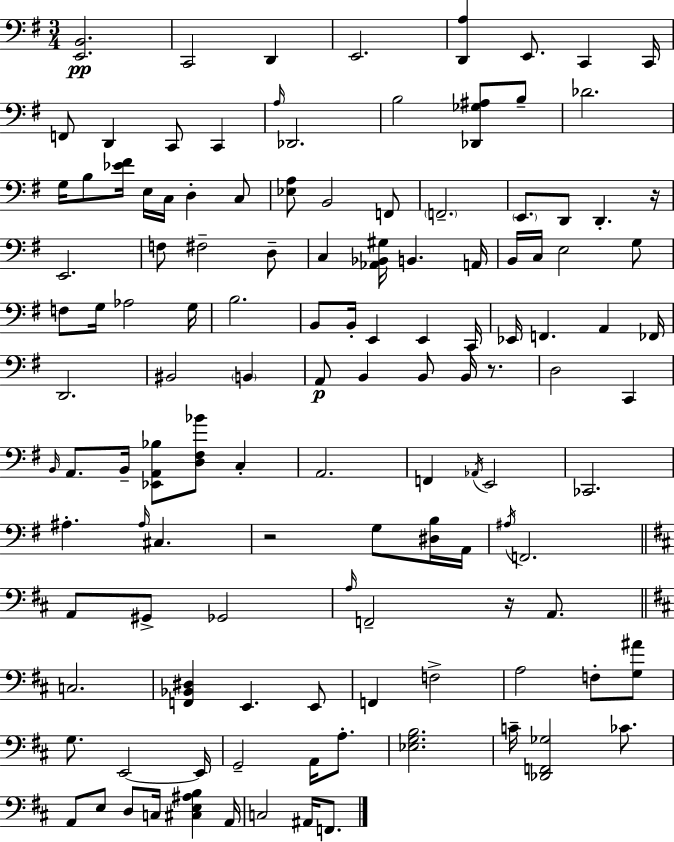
[E2,B2]/h. C2/h D2/q E2/h. [D2,A3]/q E2/e. C2/q C2/s F2/e D2/q C2/e C2/q {A3/s} Db2/h. B3/h [Db2,Gb3,A#3]/e B3/e Db4/h. G3/s B3/e [Eb4,F#4]/s E3/s C3/s D3/q C3/e [Eb3,A3]/e B2/h F2/e F2/h. E2/e. D2/e D2/q. R/s E2/h. F3/e F#3/h D3/e C3/q [Ab2,Bb2,G#3]/s B2/q. A2/s B2/s C3/s E3/h G3/e F3/e G3/s Ab3/h G3/s B3/h. B2/e B2/s E2/q E2/q C2/s Eb2/s F2/q. A2/q Fb2/s D2/h. B#2/h B2/q A2/e B2/q B2/e B2/s R/e. D3/h C2/q {B2/s} A2/e. B2/s [Eb2,A2,Bb3]/e [D3,F#3,Bb4]/e C3/q A2/h. F2/q {Ab2/s} E2/h Cb2/h. A#3/q. {A#3/s} C#3/q. R/h G3/e [D#3,B3]/s A2/s {A#3/s} F2/h. A2/e G#2/e Gb2/h {A3/s} F2/h R/s A2/e. C3/h. [F2,Bb2,D#3]/q E2/q. E2/e F2/q F3/h A3/h F3/e [G3,A#4]/e G3/e. E2/h E2/s G2/h A2/s A3/e. [Eb3,G3,B3]/h. C4/s [Db2,F2,Gb3]/h Cb4/e. A2/e E3/e D3/e C3/s [C#3,E3,A#3,B3]/q A2/s C3/h A#2/s F2/e.